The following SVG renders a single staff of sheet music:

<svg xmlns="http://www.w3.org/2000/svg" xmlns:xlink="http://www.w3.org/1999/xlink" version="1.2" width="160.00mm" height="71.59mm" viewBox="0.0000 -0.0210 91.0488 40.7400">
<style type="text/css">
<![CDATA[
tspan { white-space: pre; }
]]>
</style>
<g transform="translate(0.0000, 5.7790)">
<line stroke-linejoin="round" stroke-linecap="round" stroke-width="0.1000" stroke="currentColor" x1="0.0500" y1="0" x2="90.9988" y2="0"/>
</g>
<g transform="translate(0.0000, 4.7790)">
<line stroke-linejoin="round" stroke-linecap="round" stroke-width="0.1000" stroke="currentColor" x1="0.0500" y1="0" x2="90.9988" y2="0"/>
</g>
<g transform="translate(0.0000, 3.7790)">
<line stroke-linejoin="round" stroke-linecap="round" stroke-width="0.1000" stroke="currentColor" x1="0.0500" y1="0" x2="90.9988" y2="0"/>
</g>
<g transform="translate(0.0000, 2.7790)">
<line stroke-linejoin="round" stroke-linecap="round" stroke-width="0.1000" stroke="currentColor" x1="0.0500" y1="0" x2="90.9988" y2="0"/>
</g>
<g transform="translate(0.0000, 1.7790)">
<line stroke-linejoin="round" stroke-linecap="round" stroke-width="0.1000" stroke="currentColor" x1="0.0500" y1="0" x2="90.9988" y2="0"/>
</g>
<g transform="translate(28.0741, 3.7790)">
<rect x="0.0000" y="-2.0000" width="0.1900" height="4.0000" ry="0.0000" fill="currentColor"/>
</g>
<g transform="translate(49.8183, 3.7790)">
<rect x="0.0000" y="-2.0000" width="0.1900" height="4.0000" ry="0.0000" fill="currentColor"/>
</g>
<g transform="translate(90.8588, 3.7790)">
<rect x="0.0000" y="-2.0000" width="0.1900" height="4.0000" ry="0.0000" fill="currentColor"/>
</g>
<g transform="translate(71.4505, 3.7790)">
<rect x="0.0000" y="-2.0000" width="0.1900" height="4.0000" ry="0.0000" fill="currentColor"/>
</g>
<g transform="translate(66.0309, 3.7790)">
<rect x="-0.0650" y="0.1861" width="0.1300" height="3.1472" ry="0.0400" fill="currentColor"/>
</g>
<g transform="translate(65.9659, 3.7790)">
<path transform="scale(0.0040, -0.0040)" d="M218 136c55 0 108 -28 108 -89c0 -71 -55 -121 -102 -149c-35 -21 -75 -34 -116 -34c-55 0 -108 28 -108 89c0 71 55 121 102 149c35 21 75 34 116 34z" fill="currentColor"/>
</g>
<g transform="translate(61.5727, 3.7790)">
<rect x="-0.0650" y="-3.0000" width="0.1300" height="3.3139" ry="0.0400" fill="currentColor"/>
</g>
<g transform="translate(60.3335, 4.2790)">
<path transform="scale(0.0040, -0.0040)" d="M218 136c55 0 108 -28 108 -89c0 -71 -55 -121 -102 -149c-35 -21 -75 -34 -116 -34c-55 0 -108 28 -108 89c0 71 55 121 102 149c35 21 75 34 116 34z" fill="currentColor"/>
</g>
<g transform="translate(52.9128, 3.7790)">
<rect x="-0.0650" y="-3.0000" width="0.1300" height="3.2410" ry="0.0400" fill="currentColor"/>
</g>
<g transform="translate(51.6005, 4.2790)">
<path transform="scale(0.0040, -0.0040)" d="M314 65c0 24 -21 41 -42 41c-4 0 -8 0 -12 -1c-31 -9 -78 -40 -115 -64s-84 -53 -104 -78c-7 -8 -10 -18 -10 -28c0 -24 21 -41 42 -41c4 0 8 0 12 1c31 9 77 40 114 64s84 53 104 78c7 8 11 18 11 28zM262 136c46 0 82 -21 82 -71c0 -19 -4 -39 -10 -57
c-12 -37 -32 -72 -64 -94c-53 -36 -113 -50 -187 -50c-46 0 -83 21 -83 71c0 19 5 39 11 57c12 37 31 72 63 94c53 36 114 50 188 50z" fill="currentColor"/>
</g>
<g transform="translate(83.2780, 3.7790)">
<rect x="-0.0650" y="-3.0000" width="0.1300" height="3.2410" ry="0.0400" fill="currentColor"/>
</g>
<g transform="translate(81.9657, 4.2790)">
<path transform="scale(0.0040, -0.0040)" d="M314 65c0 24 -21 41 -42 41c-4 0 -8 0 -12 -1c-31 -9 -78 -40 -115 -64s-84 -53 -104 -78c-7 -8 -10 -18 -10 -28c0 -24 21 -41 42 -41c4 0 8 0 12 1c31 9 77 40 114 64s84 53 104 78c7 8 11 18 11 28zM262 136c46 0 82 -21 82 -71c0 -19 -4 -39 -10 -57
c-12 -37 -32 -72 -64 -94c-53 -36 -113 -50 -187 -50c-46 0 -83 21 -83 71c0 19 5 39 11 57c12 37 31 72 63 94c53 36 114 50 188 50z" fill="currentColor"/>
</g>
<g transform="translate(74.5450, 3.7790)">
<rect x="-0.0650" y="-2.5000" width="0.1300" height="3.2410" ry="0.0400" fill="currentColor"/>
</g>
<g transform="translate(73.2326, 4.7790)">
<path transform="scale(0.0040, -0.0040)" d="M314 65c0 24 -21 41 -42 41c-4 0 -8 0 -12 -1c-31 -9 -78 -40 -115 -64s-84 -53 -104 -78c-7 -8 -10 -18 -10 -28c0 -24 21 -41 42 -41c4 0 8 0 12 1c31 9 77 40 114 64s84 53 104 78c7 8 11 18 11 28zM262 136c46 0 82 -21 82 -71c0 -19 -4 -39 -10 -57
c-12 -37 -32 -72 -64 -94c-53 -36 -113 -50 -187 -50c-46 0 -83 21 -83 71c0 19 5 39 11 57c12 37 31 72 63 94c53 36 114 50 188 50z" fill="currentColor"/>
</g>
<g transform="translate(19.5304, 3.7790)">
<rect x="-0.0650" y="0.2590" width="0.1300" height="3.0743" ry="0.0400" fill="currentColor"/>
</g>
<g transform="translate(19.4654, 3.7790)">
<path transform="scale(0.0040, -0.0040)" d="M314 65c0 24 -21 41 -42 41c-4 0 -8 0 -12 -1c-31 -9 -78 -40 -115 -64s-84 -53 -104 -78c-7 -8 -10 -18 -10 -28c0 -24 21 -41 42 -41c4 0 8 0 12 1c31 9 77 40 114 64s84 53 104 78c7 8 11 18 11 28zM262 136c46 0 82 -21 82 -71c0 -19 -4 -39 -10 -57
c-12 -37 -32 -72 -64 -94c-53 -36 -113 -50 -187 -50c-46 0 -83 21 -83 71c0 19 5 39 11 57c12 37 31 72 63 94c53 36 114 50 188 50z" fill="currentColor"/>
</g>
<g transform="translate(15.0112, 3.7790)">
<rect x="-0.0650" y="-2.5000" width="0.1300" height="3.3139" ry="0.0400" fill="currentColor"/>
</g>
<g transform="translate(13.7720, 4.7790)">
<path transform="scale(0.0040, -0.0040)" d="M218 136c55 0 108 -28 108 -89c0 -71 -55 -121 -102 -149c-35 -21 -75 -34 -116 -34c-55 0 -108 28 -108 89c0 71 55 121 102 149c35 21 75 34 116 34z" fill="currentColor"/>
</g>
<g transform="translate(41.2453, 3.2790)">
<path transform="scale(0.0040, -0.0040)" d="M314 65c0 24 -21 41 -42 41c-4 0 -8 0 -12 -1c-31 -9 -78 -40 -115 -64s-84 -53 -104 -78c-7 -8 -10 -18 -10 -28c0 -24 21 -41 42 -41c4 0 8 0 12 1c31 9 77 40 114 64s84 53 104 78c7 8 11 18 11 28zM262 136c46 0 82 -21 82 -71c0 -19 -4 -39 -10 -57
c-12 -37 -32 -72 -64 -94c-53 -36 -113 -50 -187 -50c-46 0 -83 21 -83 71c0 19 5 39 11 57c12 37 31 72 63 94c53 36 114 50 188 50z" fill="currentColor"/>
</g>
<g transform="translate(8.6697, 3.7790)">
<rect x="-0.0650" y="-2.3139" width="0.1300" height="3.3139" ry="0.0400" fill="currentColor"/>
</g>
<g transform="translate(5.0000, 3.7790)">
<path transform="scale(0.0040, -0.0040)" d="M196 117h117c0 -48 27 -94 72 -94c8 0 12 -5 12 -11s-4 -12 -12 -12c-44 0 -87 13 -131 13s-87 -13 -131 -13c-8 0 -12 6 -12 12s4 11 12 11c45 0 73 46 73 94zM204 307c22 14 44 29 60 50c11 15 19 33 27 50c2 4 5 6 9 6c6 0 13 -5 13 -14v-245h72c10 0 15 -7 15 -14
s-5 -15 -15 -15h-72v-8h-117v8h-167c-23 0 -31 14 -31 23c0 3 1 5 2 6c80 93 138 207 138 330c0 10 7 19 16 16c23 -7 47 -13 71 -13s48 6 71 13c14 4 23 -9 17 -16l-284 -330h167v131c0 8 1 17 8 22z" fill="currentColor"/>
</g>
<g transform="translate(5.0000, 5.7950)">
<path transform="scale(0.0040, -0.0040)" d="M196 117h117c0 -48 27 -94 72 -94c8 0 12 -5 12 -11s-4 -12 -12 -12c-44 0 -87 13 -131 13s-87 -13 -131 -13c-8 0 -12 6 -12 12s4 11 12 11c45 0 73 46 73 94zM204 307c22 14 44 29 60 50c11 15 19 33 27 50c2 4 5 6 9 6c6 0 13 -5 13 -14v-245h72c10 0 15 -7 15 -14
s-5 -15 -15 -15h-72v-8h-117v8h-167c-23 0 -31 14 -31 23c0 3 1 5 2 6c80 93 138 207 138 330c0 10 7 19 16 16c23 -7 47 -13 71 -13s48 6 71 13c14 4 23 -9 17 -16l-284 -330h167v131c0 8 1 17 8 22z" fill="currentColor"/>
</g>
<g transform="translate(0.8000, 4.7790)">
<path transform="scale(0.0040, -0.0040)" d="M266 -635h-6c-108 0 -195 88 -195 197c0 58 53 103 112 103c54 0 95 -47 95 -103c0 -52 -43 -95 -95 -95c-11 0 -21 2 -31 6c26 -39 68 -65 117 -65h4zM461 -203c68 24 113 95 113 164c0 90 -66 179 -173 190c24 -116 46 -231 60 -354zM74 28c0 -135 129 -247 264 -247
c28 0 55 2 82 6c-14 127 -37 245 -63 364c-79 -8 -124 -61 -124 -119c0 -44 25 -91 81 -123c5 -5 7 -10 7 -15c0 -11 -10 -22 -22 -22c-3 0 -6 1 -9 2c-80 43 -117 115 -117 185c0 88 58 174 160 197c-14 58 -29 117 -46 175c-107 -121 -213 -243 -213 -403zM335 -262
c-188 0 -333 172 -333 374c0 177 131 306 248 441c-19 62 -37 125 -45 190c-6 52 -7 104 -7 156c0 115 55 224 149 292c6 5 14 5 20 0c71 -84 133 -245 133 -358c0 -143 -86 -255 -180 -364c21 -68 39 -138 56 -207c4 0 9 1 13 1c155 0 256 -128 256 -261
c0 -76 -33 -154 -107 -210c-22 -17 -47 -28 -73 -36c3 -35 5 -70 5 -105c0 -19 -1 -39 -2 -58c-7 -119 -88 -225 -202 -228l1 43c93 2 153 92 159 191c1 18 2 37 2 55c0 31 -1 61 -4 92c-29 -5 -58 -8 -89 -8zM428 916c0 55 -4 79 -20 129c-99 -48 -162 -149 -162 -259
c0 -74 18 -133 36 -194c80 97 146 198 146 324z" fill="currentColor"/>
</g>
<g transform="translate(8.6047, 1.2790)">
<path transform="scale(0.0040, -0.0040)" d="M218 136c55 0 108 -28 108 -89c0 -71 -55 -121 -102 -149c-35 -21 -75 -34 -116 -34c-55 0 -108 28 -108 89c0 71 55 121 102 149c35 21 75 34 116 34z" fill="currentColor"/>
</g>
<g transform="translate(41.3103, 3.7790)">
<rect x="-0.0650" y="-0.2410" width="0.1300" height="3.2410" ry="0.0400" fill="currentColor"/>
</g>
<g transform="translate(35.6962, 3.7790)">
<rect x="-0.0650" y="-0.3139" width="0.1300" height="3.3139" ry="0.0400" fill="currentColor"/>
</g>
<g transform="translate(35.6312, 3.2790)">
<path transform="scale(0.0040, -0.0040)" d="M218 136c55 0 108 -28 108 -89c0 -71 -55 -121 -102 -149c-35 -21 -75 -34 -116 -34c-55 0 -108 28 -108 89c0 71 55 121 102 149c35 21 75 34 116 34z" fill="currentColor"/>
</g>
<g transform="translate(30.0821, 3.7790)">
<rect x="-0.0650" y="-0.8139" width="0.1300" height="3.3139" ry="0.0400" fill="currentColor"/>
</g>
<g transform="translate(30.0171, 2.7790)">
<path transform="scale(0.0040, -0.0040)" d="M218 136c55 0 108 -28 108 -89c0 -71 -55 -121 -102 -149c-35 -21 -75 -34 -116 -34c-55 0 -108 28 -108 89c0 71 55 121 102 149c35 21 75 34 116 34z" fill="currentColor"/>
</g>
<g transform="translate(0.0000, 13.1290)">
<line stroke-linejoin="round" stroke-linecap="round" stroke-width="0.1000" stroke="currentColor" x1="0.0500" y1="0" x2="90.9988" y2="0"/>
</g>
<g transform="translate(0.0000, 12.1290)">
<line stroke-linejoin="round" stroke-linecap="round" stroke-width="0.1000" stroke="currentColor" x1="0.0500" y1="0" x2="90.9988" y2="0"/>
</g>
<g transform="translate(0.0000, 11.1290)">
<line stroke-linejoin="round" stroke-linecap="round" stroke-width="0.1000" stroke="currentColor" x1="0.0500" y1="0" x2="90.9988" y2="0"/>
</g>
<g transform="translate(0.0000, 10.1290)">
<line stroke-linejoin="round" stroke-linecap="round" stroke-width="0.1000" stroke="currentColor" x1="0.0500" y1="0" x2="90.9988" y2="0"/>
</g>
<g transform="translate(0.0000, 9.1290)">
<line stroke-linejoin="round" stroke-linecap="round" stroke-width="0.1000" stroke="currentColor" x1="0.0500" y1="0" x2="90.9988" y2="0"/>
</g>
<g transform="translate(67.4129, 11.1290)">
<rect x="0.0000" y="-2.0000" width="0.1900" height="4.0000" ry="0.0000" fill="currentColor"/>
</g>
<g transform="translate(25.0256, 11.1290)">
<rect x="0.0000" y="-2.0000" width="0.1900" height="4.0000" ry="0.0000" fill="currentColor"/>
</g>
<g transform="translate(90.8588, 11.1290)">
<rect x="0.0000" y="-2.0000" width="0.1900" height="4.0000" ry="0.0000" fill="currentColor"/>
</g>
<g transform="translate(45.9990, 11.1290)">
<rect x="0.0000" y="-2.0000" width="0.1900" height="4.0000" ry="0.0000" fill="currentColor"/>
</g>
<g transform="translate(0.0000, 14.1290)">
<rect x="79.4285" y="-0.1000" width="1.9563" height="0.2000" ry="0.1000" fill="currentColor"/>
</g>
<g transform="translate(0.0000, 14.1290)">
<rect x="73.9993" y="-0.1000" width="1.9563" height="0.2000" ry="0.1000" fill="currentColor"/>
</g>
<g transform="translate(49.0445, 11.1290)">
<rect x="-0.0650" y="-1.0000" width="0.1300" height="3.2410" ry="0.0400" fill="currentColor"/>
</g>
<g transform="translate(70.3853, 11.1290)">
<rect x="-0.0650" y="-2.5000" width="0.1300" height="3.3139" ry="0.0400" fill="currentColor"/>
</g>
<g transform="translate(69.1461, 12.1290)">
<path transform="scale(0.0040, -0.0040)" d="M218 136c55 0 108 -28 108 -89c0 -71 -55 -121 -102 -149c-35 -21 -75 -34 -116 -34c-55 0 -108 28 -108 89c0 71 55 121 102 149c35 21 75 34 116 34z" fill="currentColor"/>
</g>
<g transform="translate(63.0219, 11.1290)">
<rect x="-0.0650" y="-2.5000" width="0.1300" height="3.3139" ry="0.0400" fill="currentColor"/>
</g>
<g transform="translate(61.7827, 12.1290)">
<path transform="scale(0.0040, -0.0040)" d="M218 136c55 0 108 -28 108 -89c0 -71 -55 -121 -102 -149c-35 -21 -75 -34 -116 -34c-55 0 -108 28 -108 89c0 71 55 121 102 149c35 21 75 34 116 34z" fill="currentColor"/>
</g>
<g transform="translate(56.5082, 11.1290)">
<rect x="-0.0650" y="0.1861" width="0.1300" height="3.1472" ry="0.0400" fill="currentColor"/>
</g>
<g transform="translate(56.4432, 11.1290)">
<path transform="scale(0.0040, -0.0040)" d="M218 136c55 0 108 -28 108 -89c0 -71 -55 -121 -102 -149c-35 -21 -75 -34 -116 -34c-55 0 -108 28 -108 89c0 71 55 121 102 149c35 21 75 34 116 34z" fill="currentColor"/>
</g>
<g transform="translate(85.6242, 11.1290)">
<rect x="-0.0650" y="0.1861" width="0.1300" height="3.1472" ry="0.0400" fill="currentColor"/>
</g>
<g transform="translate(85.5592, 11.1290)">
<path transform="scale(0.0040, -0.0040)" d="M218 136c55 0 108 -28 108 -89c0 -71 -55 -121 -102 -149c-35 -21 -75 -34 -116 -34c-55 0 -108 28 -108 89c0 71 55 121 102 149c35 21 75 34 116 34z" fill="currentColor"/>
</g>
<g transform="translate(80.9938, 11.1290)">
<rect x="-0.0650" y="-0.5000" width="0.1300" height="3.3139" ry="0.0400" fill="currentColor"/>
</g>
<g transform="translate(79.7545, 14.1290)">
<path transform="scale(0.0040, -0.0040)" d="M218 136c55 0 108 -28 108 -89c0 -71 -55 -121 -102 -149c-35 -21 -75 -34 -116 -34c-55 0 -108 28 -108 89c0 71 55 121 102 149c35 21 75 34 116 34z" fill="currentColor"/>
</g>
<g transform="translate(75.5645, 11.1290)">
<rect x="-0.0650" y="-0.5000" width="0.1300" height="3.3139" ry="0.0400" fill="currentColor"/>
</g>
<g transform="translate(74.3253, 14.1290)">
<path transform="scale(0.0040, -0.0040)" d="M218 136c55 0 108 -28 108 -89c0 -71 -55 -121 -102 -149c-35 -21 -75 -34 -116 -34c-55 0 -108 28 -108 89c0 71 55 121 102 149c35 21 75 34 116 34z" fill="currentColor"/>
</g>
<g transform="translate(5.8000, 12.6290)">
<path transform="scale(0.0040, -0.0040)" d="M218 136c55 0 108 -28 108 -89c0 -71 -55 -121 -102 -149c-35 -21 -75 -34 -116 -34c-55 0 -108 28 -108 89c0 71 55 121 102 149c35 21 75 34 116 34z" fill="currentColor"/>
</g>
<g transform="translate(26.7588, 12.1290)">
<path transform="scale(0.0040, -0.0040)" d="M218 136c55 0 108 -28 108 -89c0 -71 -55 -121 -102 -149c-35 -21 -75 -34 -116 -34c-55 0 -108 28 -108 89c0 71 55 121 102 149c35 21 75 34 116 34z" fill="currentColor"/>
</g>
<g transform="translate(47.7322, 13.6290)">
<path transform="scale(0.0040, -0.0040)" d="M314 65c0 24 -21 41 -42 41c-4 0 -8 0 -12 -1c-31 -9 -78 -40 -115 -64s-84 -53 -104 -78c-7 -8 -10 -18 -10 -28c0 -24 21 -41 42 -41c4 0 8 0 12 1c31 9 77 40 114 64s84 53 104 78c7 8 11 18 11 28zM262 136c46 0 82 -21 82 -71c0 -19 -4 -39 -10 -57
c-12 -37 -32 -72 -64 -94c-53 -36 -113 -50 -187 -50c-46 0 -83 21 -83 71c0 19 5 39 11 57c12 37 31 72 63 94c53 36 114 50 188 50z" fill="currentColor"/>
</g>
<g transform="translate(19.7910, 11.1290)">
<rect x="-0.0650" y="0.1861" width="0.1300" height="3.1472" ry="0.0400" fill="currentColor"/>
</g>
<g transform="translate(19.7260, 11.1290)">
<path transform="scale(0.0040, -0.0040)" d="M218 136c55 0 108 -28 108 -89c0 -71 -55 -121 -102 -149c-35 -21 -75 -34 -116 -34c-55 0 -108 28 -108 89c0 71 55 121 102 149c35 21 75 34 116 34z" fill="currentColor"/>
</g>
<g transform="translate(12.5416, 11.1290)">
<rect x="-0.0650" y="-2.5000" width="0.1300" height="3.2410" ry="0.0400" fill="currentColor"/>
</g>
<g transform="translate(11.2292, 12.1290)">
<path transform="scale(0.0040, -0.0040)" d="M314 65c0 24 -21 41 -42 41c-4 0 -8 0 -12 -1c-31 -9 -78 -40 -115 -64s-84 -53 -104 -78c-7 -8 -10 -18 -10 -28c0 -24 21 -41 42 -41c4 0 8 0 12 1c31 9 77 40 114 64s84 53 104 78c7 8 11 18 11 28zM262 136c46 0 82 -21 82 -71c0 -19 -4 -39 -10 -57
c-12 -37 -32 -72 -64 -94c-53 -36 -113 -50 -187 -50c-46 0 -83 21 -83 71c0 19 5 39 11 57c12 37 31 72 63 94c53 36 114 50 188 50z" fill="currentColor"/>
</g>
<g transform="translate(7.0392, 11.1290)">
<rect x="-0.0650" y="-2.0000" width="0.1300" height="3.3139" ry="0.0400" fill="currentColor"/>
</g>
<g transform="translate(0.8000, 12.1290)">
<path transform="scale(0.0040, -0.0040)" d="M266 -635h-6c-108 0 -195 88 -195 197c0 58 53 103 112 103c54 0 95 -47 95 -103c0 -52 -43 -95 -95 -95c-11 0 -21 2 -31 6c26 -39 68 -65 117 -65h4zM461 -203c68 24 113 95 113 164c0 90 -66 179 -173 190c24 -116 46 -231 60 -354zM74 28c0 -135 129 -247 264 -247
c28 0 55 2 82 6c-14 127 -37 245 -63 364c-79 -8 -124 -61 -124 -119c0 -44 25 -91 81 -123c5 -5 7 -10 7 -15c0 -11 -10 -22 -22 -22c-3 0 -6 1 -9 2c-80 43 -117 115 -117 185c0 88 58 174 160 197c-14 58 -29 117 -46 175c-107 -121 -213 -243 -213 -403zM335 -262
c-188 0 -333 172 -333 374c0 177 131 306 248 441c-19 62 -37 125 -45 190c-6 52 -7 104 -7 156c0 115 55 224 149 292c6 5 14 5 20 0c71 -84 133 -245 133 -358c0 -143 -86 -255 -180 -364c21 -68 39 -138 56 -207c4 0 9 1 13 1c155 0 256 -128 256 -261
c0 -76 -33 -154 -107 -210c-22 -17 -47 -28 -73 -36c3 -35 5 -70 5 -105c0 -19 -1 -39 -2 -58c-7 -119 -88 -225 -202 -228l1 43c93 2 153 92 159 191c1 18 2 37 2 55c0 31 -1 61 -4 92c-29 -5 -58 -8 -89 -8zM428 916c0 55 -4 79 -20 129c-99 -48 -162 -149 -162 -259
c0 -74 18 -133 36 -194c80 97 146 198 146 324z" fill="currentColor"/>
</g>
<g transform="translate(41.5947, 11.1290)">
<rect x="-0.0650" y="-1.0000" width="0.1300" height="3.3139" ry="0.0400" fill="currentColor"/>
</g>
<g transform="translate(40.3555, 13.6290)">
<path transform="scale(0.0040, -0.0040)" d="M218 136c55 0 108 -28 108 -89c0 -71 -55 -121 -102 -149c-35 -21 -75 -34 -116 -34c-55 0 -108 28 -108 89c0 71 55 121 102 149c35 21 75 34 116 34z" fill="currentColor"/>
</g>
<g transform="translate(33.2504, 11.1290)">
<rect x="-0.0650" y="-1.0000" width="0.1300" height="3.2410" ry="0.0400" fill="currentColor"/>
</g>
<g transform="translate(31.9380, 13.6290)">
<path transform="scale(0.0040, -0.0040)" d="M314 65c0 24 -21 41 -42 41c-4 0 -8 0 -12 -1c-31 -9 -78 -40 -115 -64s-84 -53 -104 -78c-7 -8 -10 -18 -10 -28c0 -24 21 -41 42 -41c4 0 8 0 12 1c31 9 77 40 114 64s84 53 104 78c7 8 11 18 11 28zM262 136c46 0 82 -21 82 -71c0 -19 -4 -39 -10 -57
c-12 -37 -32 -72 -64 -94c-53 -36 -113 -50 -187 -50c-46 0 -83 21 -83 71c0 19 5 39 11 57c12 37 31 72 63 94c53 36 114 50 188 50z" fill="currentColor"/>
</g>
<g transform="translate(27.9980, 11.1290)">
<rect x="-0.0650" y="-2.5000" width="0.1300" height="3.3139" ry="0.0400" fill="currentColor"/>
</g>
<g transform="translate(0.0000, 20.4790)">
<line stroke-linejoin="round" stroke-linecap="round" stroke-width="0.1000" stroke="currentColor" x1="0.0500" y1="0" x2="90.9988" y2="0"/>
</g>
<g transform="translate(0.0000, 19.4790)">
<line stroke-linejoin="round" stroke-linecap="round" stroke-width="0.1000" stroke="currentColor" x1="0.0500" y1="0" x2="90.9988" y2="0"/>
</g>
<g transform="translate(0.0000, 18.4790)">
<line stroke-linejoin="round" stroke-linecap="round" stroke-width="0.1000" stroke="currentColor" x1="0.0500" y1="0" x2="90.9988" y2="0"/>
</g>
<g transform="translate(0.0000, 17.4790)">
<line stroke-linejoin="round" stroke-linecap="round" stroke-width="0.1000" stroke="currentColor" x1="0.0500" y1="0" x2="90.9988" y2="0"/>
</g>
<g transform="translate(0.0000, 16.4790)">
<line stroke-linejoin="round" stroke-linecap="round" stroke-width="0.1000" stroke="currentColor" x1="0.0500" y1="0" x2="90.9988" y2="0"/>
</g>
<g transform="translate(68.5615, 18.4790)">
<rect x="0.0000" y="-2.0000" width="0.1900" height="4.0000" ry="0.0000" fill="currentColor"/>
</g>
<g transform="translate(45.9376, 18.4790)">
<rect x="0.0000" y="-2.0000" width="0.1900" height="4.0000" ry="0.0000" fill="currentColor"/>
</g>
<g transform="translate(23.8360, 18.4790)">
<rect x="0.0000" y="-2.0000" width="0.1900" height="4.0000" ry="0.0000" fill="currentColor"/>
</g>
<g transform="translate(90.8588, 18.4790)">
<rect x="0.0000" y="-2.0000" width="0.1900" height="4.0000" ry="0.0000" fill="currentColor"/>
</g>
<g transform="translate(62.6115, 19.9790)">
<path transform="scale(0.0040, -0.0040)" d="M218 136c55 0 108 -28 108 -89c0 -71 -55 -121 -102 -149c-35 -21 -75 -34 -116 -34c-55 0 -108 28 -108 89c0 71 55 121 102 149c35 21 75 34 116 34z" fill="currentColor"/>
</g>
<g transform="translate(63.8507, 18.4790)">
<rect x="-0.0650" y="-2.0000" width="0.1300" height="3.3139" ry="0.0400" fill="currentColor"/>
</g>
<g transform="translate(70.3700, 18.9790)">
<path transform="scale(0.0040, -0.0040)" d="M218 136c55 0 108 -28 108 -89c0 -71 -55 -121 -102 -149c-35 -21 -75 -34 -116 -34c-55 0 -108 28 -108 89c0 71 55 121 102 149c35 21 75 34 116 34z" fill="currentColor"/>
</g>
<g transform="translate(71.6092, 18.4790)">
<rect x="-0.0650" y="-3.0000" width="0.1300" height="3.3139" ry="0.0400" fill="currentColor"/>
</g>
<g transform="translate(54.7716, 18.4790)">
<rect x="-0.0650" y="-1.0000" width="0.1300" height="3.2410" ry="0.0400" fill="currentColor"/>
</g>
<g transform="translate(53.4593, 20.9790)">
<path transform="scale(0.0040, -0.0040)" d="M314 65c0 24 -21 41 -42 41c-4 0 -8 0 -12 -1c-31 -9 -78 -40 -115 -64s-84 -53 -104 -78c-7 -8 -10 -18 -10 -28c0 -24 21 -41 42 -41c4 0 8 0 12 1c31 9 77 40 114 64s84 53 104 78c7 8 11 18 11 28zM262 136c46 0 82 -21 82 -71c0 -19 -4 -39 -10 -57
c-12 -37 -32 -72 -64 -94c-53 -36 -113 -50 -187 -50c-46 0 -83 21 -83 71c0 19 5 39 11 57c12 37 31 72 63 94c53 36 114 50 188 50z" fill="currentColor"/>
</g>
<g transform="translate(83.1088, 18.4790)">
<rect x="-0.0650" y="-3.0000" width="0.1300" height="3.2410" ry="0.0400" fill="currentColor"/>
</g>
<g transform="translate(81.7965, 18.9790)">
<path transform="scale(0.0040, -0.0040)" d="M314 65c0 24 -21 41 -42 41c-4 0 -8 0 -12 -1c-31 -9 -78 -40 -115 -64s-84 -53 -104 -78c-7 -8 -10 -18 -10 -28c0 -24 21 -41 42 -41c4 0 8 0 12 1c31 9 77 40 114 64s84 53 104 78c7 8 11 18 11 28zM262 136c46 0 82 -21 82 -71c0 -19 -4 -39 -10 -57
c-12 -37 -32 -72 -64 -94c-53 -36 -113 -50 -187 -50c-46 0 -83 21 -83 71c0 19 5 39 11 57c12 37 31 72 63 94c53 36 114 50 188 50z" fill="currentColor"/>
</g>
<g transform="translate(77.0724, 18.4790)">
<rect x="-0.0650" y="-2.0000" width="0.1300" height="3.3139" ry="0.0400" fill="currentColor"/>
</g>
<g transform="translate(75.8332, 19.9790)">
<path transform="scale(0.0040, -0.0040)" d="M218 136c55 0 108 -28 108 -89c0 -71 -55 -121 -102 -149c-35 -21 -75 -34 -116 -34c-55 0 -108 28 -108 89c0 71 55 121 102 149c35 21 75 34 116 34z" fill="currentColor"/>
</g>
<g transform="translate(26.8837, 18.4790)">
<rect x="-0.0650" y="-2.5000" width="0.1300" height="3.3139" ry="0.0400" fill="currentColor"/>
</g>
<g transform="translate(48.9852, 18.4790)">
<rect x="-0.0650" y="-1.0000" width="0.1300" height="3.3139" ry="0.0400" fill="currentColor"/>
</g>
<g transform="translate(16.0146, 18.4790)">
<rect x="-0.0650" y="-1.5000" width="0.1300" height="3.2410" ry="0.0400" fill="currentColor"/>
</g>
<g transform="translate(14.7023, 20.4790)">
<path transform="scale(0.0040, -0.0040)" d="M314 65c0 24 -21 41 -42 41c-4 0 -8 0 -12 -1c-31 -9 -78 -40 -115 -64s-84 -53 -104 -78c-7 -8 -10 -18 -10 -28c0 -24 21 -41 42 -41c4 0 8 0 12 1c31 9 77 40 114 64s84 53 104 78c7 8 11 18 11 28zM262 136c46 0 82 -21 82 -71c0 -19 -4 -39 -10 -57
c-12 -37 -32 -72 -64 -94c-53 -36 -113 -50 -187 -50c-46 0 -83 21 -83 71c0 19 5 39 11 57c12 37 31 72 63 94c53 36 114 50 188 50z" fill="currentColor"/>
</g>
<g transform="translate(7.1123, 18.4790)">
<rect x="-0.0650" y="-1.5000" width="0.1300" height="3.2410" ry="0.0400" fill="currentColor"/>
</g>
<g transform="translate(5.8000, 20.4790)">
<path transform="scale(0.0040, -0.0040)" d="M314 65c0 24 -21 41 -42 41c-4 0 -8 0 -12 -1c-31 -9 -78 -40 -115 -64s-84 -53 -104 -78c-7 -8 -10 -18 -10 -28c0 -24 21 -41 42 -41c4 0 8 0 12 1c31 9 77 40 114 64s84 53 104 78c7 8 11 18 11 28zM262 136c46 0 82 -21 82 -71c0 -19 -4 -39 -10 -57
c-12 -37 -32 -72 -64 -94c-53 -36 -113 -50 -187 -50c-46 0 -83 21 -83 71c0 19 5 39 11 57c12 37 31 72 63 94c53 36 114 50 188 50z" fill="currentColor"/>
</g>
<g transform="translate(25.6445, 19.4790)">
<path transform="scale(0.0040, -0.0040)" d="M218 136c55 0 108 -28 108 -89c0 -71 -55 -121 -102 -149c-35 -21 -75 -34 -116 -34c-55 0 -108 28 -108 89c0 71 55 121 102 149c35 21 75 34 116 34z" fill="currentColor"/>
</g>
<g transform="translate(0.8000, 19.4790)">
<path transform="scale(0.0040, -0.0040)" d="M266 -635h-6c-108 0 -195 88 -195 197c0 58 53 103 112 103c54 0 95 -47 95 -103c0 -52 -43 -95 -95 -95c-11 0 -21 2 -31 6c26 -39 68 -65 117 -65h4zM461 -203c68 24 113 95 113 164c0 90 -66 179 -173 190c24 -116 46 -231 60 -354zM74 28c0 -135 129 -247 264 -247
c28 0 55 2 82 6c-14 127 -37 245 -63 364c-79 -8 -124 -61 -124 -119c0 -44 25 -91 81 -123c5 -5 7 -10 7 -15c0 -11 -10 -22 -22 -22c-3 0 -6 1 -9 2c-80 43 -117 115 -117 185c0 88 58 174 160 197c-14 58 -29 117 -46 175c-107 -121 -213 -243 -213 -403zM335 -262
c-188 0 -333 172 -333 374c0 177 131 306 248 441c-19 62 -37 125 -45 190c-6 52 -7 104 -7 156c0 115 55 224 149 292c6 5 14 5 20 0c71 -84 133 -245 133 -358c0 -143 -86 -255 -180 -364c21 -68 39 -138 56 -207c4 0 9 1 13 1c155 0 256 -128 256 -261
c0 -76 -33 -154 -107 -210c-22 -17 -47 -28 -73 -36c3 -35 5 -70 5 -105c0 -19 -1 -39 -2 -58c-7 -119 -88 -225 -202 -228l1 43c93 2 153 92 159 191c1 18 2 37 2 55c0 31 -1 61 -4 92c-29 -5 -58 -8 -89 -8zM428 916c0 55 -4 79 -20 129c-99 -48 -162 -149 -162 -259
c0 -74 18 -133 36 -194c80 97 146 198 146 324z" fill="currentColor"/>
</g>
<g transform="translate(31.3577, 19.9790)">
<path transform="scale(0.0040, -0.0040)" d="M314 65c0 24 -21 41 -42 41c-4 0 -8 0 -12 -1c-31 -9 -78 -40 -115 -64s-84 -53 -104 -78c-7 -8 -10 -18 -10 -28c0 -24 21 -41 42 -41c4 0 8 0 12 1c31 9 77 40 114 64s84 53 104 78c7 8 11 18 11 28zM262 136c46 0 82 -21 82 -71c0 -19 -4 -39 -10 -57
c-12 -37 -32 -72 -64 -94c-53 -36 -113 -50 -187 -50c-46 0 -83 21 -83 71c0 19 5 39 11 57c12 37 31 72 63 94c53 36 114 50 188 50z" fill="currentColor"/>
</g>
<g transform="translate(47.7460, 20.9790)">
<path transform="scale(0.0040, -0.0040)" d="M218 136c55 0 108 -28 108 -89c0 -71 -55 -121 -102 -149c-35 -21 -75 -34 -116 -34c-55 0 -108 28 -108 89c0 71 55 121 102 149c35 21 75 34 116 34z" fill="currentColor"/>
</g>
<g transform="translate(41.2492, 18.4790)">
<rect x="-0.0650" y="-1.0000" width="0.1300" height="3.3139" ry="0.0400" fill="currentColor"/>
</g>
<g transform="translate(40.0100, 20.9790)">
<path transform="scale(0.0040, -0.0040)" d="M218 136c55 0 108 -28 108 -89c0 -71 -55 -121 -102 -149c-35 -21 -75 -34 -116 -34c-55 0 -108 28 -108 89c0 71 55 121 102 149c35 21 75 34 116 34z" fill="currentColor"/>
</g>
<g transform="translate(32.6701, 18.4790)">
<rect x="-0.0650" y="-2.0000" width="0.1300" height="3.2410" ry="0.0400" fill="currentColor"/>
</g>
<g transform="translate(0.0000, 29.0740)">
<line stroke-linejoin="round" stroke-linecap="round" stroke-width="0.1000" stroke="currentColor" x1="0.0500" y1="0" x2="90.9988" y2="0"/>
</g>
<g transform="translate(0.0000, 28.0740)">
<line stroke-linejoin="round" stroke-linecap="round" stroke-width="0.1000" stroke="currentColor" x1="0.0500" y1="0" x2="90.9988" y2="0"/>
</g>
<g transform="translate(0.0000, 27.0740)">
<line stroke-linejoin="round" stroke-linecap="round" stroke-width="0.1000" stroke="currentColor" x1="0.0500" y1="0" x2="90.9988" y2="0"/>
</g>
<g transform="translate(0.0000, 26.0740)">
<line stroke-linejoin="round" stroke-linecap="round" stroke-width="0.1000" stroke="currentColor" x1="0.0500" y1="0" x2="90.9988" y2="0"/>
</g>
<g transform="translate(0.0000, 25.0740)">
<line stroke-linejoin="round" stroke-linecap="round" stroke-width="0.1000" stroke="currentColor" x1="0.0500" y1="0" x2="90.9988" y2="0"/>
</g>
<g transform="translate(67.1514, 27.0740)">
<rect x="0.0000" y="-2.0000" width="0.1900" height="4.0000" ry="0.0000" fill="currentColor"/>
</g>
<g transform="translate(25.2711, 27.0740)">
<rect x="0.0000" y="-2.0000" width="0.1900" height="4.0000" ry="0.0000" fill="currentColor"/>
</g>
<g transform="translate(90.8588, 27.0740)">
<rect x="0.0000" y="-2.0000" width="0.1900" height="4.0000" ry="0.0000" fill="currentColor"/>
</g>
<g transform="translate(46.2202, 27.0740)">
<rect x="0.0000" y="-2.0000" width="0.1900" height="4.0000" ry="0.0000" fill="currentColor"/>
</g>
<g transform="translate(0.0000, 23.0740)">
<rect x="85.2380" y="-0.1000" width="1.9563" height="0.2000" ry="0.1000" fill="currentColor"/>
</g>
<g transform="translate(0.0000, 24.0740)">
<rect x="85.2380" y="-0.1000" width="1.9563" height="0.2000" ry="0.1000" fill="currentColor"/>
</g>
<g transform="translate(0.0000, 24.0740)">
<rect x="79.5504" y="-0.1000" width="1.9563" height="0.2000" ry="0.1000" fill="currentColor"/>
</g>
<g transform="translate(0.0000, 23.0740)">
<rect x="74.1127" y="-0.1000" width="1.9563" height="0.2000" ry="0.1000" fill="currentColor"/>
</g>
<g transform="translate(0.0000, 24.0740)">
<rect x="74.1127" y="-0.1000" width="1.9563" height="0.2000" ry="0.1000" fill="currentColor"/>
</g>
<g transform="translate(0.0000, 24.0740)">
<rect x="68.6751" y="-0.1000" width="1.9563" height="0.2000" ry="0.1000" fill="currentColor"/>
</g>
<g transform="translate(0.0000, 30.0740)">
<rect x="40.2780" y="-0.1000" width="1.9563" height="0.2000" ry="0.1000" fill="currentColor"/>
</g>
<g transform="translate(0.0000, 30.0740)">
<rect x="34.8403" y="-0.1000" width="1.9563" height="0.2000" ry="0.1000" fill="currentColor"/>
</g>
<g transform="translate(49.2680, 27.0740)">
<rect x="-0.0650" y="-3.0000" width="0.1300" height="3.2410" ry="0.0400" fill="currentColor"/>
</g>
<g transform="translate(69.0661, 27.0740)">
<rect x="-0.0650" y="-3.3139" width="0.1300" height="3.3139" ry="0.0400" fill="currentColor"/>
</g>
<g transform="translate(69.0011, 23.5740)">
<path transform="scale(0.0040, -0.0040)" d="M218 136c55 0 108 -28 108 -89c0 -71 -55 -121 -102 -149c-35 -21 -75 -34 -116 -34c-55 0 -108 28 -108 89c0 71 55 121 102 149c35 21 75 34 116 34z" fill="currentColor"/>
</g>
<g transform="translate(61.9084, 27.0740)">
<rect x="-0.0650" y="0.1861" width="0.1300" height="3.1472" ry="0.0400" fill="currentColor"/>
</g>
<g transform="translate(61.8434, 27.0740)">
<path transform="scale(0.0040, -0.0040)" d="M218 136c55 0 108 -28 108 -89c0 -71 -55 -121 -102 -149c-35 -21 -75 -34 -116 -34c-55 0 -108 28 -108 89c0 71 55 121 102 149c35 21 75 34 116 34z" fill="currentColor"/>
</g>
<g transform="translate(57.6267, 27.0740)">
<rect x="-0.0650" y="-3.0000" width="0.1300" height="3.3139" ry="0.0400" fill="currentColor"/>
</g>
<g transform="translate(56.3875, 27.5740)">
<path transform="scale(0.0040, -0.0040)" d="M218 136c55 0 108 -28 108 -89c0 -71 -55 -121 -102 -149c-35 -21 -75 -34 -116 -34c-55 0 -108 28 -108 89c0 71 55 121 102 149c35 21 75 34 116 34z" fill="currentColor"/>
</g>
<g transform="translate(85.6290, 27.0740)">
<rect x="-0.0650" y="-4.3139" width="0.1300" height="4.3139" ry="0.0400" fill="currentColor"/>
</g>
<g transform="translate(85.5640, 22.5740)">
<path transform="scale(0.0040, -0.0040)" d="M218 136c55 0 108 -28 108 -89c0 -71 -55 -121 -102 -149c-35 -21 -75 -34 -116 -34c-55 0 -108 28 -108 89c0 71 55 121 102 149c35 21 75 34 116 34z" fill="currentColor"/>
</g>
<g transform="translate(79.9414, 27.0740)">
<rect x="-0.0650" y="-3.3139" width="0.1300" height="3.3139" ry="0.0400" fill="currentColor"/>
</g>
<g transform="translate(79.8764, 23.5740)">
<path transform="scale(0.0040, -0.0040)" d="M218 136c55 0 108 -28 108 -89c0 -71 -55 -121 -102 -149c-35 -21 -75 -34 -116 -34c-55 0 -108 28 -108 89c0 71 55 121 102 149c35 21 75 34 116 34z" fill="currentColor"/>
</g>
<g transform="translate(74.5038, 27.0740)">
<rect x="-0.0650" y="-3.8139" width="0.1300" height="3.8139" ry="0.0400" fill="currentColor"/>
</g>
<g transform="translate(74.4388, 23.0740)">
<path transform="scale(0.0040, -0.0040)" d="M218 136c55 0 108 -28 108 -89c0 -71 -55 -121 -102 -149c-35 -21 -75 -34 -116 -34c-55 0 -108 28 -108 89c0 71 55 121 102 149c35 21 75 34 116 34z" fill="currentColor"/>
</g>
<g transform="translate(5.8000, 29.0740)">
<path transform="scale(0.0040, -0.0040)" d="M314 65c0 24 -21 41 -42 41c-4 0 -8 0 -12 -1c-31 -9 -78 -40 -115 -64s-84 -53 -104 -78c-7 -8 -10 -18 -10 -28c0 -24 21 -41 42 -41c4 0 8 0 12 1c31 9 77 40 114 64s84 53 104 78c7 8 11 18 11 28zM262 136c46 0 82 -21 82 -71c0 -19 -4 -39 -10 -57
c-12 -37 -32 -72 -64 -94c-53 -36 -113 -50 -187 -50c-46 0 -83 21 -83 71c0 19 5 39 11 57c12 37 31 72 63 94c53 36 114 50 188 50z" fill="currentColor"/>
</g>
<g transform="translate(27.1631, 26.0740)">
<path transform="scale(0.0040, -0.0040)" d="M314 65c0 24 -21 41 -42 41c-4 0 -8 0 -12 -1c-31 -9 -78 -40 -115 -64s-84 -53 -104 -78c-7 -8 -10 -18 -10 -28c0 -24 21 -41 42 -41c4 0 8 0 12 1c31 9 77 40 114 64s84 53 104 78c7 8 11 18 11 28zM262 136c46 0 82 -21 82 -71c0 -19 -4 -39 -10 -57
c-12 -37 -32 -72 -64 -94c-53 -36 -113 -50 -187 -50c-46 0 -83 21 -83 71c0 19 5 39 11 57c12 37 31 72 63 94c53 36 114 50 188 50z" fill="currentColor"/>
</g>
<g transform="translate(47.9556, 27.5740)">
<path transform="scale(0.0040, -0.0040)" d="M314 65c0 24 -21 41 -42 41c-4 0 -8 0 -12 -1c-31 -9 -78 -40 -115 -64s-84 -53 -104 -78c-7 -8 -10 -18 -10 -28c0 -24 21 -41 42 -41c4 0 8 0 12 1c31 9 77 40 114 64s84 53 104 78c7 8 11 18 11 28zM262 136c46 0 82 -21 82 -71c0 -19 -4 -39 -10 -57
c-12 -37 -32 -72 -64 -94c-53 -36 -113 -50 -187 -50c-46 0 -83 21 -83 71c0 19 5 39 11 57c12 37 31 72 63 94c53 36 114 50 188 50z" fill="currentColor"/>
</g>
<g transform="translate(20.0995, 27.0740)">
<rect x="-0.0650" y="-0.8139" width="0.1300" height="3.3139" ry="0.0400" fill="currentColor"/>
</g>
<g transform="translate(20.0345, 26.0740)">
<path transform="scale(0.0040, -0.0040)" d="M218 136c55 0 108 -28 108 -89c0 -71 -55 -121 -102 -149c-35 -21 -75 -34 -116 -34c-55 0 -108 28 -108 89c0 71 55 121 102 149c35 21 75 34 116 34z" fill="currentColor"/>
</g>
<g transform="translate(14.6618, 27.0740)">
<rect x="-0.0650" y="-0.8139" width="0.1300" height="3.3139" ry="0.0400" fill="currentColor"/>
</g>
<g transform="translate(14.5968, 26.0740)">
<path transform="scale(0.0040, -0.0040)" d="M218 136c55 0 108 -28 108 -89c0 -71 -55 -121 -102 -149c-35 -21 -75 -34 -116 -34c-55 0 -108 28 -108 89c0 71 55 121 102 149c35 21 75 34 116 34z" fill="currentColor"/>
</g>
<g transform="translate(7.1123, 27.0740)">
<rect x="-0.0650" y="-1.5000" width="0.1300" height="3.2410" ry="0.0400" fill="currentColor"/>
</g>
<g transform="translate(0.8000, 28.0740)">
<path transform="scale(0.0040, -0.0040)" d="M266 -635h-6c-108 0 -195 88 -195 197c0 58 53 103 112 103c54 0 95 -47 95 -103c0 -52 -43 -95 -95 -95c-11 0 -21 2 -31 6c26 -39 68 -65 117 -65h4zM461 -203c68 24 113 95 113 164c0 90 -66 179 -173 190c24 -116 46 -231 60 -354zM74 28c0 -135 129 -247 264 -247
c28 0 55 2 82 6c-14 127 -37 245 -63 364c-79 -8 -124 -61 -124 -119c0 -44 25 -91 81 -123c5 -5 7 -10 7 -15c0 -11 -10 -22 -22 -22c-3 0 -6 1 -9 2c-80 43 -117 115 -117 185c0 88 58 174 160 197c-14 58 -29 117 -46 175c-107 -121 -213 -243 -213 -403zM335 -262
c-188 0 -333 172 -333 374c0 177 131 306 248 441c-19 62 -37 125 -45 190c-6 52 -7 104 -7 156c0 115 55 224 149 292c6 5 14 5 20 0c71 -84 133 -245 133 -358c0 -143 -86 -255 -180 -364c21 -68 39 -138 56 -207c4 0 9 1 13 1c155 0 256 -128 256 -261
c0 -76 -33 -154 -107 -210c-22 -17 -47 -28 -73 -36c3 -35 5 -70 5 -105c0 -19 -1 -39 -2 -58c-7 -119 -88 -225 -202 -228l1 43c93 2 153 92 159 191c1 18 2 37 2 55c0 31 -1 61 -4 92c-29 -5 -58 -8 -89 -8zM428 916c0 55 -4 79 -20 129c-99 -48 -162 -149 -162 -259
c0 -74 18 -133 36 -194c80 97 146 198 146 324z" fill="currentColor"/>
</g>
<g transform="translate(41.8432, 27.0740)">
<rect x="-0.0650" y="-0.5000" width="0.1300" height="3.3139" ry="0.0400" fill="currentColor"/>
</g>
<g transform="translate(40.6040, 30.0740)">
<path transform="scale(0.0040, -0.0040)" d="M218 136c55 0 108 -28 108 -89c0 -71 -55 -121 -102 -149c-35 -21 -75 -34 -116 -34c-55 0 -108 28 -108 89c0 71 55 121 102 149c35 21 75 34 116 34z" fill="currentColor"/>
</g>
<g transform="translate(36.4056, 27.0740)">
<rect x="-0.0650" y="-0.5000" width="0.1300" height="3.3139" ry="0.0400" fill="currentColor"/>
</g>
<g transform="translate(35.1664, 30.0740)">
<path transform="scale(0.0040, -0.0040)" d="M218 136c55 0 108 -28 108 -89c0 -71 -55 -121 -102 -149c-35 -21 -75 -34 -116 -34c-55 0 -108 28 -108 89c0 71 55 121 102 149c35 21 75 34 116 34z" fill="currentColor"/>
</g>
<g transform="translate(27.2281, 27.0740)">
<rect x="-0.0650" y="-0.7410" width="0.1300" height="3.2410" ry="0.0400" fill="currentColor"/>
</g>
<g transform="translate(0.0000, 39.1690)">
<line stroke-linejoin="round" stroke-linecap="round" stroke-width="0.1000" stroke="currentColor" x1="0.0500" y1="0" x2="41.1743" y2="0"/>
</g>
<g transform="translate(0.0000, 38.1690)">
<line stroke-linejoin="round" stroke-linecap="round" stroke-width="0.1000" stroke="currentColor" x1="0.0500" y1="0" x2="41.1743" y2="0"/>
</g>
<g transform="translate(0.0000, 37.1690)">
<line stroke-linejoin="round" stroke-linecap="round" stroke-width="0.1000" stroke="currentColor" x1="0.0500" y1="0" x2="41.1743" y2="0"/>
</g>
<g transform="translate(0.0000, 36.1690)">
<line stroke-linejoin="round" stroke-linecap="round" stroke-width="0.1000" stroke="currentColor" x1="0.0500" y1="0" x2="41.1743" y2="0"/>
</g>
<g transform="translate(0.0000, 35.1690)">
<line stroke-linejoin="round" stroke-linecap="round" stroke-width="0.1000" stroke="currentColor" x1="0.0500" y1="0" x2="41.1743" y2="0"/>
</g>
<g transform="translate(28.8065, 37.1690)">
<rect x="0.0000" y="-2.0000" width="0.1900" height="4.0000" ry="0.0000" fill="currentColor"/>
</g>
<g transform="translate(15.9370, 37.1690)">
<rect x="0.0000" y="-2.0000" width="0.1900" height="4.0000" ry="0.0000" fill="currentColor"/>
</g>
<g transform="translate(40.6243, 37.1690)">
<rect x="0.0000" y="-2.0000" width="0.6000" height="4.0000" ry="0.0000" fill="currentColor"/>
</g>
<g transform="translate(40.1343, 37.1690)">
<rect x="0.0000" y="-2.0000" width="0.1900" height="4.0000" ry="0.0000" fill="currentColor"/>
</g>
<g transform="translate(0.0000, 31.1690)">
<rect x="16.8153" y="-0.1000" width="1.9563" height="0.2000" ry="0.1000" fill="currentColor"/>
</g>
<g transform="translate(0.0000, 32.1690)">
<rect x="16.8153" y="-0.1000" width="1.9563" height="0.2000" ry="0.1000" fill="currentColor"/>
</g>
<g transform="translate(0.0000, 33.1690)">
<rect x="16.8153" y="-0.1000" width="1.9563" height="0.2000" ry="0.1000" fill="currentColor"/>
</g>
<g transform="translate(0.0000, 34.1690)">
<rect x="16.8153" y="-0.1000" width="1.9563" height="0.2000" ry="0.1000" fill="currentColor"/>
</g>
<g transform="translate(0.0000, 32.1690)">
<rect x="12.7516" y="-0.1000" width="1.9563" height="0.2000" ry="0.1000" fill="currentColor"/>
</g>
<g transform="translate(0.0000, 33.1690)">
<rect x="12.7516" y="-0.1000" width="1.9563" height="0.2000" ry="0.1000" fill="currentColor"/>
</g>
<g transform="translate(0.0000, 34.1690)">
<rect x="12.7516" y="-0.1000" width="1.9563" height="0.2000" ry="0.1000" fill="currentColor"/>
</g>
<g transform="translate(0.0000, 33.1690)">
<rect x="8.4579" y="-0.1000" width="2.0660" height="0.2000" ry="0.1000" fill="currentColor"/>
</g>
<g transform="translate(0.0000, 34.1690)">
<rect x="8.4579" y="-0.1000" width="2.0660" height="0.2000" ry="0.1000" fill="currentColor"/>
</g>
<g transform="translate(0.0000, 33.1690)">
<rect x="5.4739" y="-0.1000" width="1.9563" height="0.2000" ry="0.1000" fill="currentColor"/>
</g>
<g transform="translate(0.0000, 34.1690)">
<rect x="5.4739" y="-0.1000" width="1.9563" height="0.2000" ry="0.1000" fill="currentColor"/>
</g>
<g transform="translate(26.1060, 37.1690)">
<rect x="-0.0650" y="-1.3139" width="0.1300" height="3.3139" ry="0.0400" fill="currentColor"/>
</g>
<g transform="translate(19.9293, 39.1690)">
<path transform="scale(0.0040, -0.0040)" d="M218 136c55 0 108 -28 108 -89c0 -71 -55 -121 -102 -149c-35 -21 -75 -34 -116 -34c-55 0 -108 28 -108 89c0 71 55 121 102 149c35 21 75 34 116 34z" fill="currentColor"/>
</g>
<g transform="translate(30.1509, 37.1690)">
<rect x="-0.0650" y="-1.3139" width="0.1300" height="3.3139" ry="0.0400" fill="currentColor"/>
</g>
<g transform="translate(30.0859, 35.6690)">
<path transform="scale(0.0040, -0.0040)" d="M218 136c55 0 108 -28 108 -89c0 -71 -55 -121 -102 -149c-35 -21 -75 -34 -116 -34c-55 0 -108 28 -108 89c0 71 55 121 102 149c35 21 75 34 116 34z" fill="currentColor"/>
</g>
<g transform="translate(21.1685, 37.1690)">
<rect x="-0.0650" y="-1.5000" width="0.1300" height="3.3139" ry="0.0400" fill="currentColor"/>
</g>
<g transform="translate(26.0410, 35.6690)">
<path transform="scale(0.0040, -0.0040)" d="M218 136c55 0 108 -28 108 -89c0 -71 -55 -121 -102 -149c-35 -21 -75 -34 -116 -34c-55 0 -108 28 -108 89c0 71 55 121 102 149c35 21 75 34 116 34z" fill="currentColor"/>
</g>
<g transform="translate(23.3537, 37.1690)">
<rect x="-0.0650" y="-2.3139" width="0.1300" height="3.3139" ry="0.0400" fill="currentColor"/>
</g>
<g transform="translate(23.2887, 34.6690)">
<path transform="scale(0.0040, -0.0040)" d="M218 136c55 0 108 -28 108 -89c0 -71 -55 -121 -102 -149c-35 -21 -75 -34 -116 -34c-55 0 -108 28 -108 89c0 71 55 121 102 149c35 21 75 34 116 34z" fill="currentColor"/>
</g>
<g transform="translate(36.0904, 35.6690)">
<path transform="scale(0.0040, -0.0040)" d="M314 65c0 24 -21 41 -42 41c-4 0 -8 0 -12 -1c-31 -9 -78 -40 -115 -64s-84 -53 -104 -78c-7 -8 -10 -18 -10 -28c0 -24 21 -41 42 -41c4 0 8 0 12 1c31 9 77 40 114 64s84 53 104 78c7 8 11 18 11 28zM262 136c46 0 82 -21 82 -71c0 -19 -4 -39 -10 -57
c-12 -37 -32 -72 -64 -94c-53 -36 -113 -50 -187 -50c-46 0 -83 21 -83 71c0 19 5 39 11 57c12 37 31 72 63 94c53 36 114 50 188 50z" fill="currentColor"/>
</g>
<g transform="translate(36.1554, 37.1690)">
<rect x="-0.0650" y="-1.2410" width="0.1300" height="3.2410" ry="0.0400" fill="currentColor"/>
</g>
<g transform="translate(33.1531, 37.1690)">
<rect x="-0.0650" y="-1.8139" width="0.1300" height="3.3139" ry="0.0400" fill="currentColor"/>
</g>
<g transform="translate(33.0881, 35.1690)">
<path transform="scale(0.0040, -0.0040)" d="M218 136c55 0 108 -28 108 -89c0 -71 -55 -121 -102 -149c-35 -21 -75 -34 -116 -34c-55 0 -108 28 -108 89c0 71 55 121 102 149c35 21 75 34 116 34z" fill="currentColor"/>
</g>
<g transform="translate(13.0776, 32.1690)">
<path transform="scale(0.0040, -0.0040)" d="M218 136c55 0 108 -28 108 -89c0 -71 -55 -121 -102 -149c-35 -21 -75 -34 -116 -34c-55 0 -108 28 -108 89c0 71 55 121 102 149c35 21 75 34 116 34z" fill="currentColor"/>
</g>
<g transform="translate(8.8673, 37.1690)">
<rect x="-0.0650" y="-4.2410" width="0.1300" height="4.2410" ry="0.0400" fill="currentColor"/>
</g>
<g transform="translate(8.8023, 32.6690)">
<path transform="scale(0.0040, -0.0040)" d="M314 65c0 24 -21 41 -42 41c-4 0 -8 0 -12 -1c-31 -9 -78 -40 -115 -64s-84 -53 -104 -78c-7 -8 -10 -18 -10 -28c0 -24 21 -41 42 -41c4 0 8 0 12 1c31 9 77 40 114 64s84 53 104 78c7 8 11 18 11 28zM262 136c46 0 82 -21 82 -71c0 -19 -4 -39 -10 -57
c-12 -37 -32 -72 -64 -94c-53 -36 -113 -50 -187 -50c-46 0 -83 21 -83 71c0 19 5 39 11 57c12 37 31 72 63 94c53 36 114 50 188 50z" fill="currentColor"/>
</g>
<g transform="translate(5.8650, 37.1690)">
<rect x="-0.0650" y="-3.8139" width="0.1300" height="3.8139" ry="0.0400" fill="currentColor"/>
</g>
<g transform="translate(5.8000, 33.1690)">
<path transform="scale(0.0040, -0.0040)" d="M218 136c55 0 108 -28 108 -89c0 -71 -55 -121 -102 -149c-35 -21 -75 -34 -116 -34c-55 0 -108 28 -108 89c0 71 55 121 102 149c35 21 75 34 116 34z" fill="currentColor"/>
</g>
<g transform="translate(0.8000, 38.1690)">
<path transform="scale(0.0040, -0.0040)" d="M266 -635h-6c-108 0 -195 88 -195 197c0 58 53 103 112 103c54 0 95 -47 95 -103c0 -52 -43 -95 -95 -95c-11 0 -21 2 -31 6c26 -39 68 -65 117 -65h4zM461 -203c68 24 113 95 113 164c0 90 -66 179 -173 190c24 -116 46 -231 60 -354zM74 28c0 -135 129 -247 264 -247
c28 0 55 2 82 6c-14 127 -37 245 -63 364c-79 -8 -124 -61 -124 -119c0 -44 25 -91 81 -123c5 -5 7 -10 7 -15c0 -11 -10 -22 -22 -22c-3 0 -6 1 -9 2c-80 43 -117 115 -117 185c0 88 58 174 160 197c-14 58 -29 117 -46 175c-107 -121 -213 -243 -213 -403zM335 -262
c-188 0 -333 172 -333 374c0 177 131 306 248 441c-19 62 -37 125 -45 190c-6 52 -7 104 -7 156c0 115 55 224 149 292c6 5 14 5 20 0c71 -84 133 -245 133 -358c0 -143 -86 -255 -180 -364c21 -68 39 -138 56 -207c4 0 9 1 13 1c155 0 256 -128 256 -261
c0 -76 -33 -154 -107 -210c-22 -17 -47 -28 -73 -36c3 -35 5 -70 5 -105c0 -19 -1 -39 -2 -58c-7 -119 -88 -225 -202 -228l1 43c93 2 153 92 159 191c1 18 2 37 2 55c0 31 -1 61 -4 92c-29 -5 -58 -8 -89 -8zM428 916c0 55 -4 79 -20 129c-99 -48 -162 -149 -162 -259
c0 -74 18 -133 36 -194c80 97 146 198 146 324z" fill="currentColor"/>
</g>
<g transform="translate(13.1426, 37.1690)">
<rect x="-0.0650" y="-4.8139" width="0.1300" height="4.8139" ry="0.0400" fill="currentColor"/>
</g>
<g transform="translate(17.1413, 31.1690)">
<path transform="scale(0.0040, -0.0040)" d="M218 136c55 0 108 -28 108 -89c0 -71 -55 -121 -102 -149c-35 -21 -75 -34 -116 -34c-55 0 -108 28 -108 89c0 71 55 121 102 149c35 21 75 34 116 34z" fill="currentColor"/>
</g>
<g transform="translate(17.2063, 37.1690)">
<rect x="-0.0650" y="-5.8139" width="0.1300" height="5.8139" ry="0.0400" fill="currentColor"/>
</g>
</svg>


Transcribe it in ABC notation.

X:1
T:
M:4/4
L:1/8
K:C
g2 G2 B4 | d2 c2 c4 | A4 A2 B2 | G4 A4 |
F2 G4 B2 | G2 D4 D2 | D4 B2 G2 | G2 C2 C2 B2 |
E4 E4 | G2 F4 D2 | D2 D4 F2 | A2 F2 A4 |
E4 d2 d2 | d4 C2 C2 | A4 A2 B2 | b2 c'2 b2 d'2 |
c'2 d'4 e'2 | g'2 E2 g2 e2 | e2 f2 e4 |]